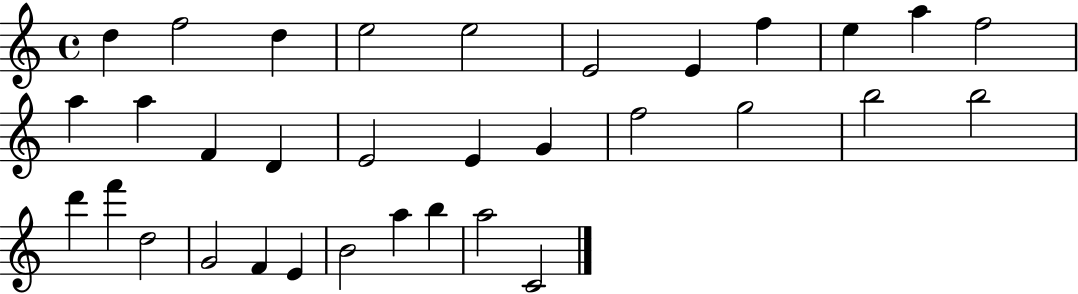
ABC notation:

X:1
T:
M:C
L:1/8
K:C
d2 f4 d2 | e4 e4 | E4 E2 f2 | e2 a2 f4 |
a2 a2 F2 D2 | E4 E2 G2 | f4 g4 | b4 b4 |
d'2 f'2 d4 | G4 F2 E2 | B4 a2 b2 | a4 C4 |]